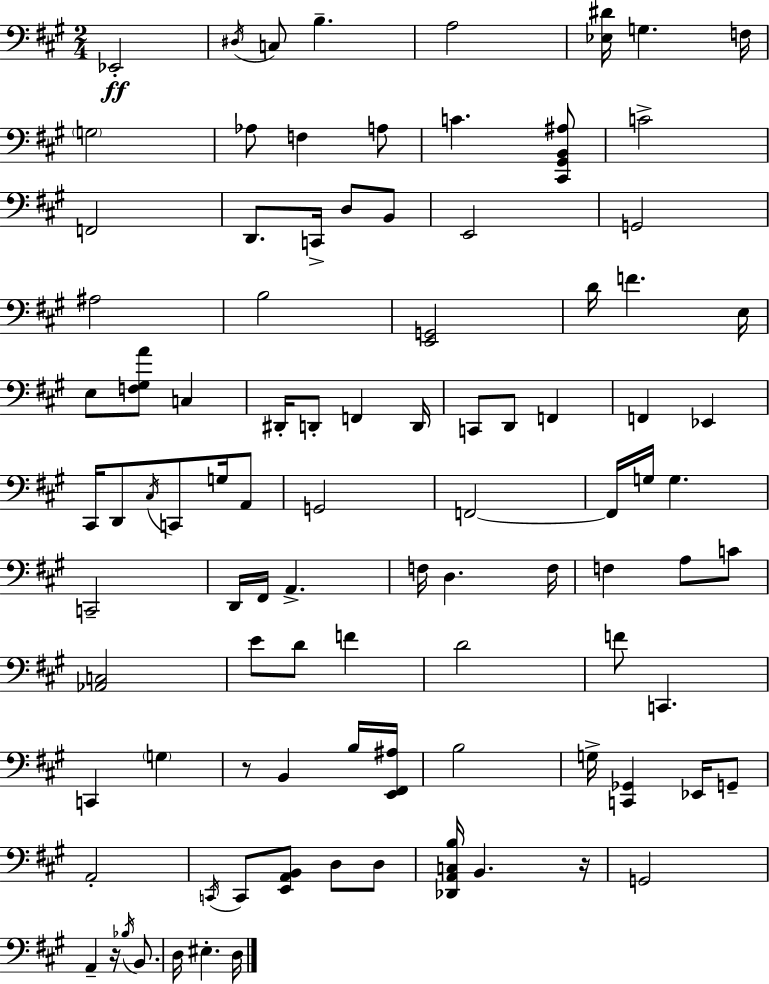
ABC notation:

X:1
T:
M:2/4
L:1/8
K:A clef=bass
!ff!._E,,4 | {/^D,/2} =C, !tenuto!B,3 | A,4 | [_E,^D]/2 =G,3 =F,/2 |
=G,4 | _A, =F,2 =A, | =C3 [^C,,G,,B,,^A,] | !accent!=C4 |
=F,,4 | D,,3/2 !accent!=C,,/2 D, B,, | E,,4 | =G,,4 |
^A,4 | B,4 | [E,,=G,,]4 | D/2 =F3 E,/2 |
E, [=F,G,A] =C,2 | .^D,,/2 .=D,, =F,,2 =D,,/2 | =C,, D,, =F,,2 | =F,,2 _E,,2 |
C,,/2 D,, {/C,/2} =C,, =G,/2 A,, | =G,,4 | =F,,4- | =F,,/2 =G,/2 =G,3 |
!tenuto!=C,,4 | D,,/2 F,,/2 !accent!A,,3 | =F,/2 D,3 =F,/2 | =F,2 A, =C |
[_A,,=C,]4 | E D =F2 | D4 | =F =C,,3 |
=C,,2 =G,2 | z B,,2 B,/2 [E,,F,,^A,]/2 | B,4 | !accent!=G,/2 [=C,,_G,,]2 _E,,/2 !tenuto!=G,, |
.A,,4 | {/=C,,/2} =C,, [E,,A,,B,,] D, D, | [_D,,A,,=C,B,]/2 B,,3 z/2 | =G,,4 |
!tenuto!A,,2 z/2 {/_B,/2} =B,,3/2 | D,/2 .^E,3 D,/2 |]